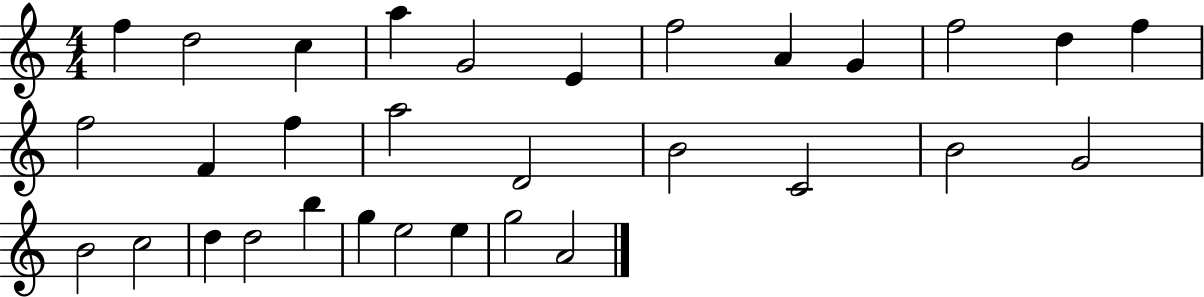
X:1
T:
M:4/4
L:1/8
K:C
f2 d4 c2 | a2 G4 E2 | f4 A2 G2 | f4 d2 f2 |
f4 F2 f2 | a4 D4 | B4 C4 | B4 G4 |
B4 c4 | d2 d4 b2 | g2 e4 e2 | g4 A4 |]